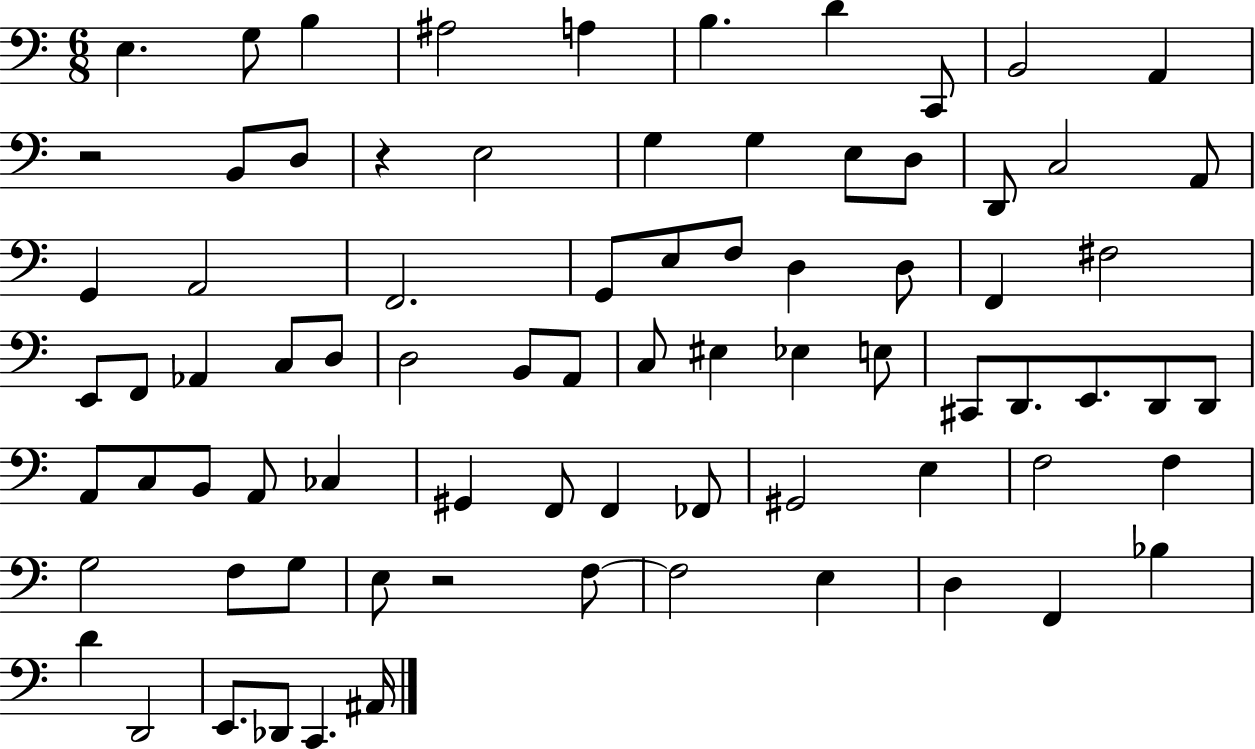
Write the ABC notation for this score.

X:1
T:
M:6/8
L:1/8
K:C clef=bass
E,3 G, B,2 | ^A,4 =A,2 | B,3 D2 C,, | B,,4 A,,2 |
z4 B,, D, | z2 E,4 | G,2 G,2 E, D, | D,, C,4 A,, |
G,,2 A,,4 | F,,6 | G,, E, F, D,2 D, | F,,2 ^F,4 |
E,, F,, _A,,2 C, D, | D,4 B,, A,, | C, ^E,2 _E,2 =E, | ^C,, D,,3/2 E,,3/2 D,, D,, |
A,, C, B,, A,, _C,2 | ^G,,2 F,, F,,2 _F,, | ^G,,4 E,2 | F,4 F,2 |
G,4 F, G, | E, z4 F,- | F,4 E,2 | D,2 F,,2 _B,2 |
D2 D,,4 | E,,3/2 _D,, C,,3 ^A,,/2 |]